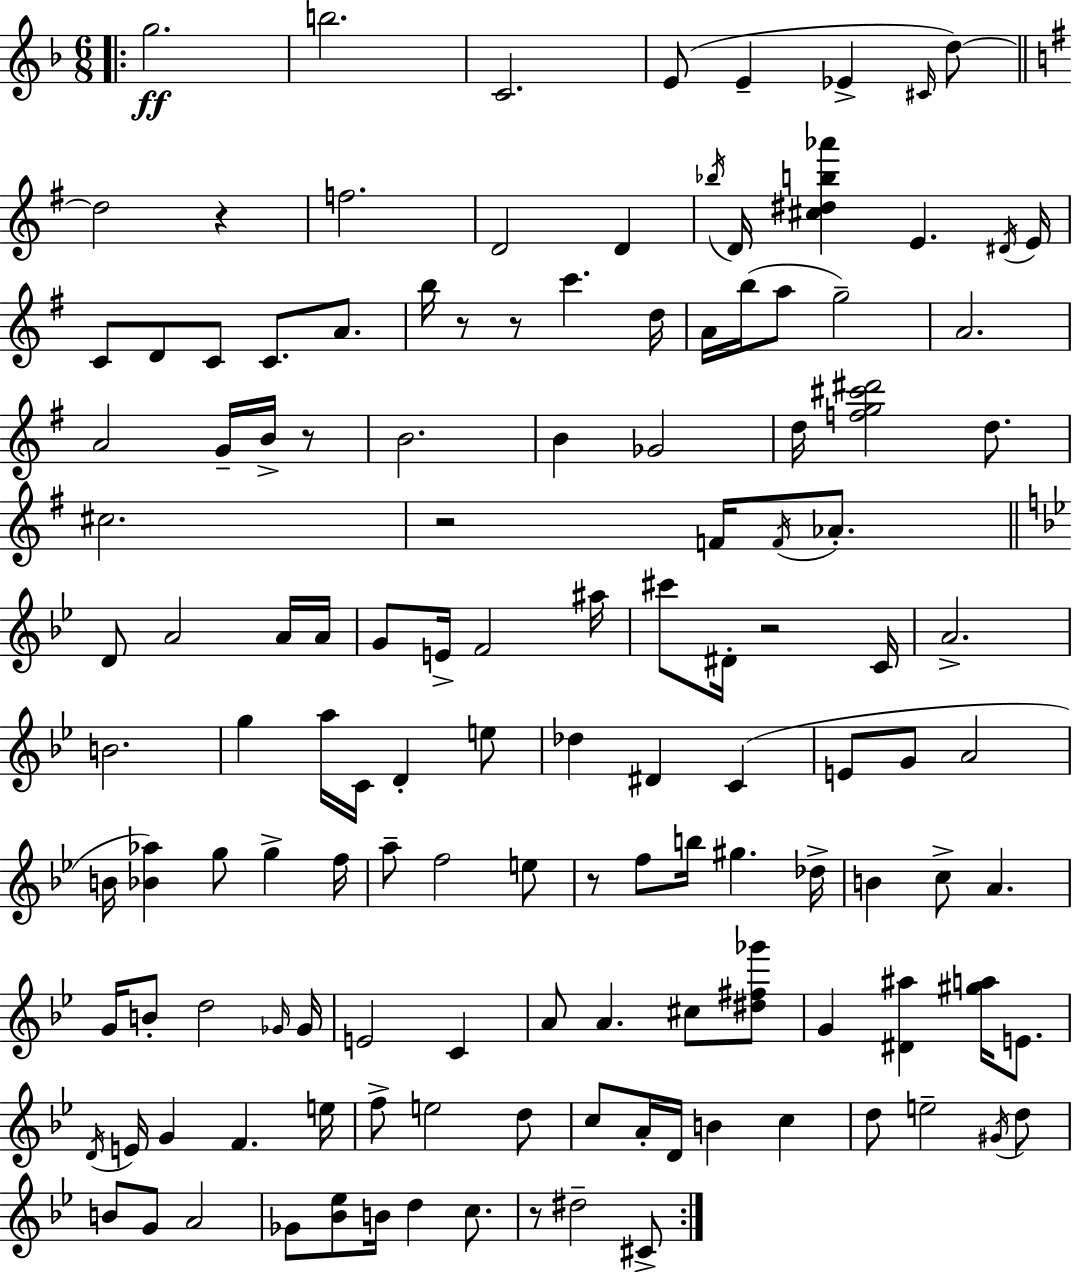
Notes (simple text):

G5/h. B5/h. C4/h. E4/e E4/q Eb4/q {C#4/s} D5/e D5/h R/q F5/h. D4/h D4/q {Bb5/s} D4/s [C#5,D#5,B5,Ab6]/q E4/q. {D#4/s} E4/s C4/e D4/e C4/e C4/e. A4/e. B5/s R/e R/e C6/q. D5/s A4/s B5/s A5/e G5/h A4/h. A4/h G4/s B4/s R/e B4/h. B4/q Gb4/h D5/s [F5,G5,C#6,D#6]/h D5/e. C#5/h. R/h F4/s {F4/s} Ab4/e. D4/e A4/h A4/s A4/s G4/e E4/s F4/h A#5/s C#6/e D#4/s R/h C4/s A4/h. B4/h. G5/q A5/s C4/s D4/q E5/e Db5/q D#4/q C4/q E4/e G4/e A4/h B4/s [Bb4,Ab5]/q G5/e G5/q F5/s A5/e F5/h E5/e R/e F5/e B5/s G#5/q. Db5/s B4/q C5/e A4/q. G4/s B4/e D5/h {Gb4/s} Gb4/s E4/h C4/q A4/e A4/q. C#5/e [D#5,F#5,Gb6]/e G4/q [D#4,A#5]/q [G#5,A5]/s E4/e. {D4/s} E4/s G4/q F4/q. E5/s F5/e E5/h D5/e C5/e A4/s D4/s B4/q C5/q D5/e E5/h {G#4/s} D5/e B4/e G4/e A4/h Gb4/e [Bb4,Eb5]/e B4/s D5/q C5/e. R/e D#5/h C#4/e